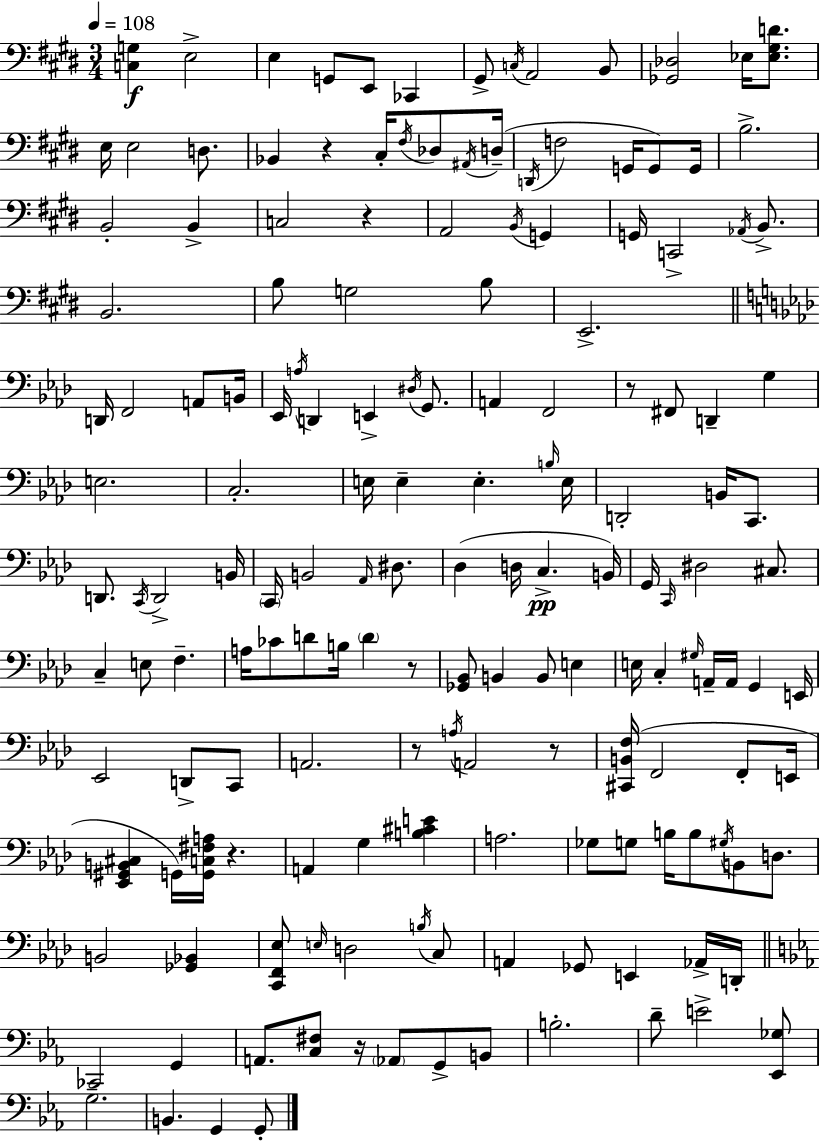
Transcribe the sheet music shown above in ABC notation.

X:1
T:
M:3/4
L:1/8
Q:1/4=108
K:E clef=bass
!f![=C,=G,]2 !accent!E,4 | E,2 =G,, E,, _C,,2 | !accent!G,, {/=C,/2} A,,4 B,, | [_G,,_D,]4 _E,/2 [_E,^G,=D]3/2 |
E,/2 E,4 =D,3/2 | _B,,2 z2 .C,/2 {/F,/2} _D, {/^A,,/2} (!tenuto!=D,/2 | {/=D,,/2} =F,4 =G,,/2 =G,,) =G,,/2 | !accent!B,6 |
.B,,4 !accent!B,,2 | =C,4 z2 | A,,4 {/B,,/2} =G,,2 | =G,,/2 !accent!=C,,4 {/_A,,/2} !accent!B,,3/2 |
B,,6 | B, =G,4 B, | !accent!E,,6 ||
K:Ab clef=bass
=D,,/2 F,,4 =A,, =B,,/2 | E,,/2 {/=A,/2} =D,,2 !accent!=E,,2 {/^D,/2} G,,3/2 | =A,,2 F,,4 | z ^F,, !tenuto!=D,,2 G,2 |
=E,6 | .C,6 | =E,/2 !tenuto!=E,2 .=E,3 {=B,/2} =E,/2 | .=D,,4 =B,,/2 C,,3/2 |
=D,,3/2 {/C,,/2} !accent!=D,,4 =B,,/2 | C,,/2 =B,,4 {A,,/2} ^D,3/2 | (D,2 =D,/2 !pp!!accent!C,3 =B,,/2) | G,,/2 {C,,/2} ^D,4 ^C,3/2 |
!tenuto!C,2 =E, !tenuto!F,3 | =A,/2 _C =D =B,/2 =D2 z | [_G,,B,,] =B,,2 =B,, =E,2 | =E,/2 .C,2 {^G,/2} !tenuto!=A,,/2 =A,,/2 =G,,2 =E,,/2 |
E,,4 !accent!=D,, C,, | =A,,6 | z {/=A,/2} =A,,4 z | ([^C,,=B,,F,]/2 F,,4 .F,, =E,,/2 |
[E,,^G,,=B,,^C,]2 =G,,/2) [=G,,=C,^F,=A,]/2 z3 | =A,,2 G,2 [=B,^C=E]2 | =A,6 | _G, =G, =B,/2 =B, {/^G,/2} =B,, =D,3/2 |
=B,,4 [_G,,_B,,]2 | [C,,F,,E,] {=E,/2} =D,4 {/=B,/2} C, | =A,,2 _G,, =E,,2 !accent!_A,,/2 .=D,,/2 ||
K:Cm clef=bass
_C,,4 G,,2 | =A,,3/2 [C,^F,] z/2 _A,, !accent!G,, =B,, | .=B,6 | !tenuto!D !accent!=E4 [_E,,_G,] |
!tenuto!G,6 | =B,,3 G,,2 .G,, |]